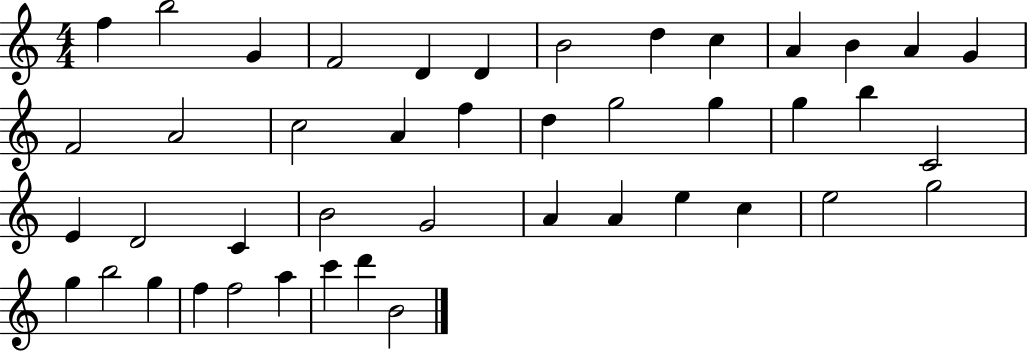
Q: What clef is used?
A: treble